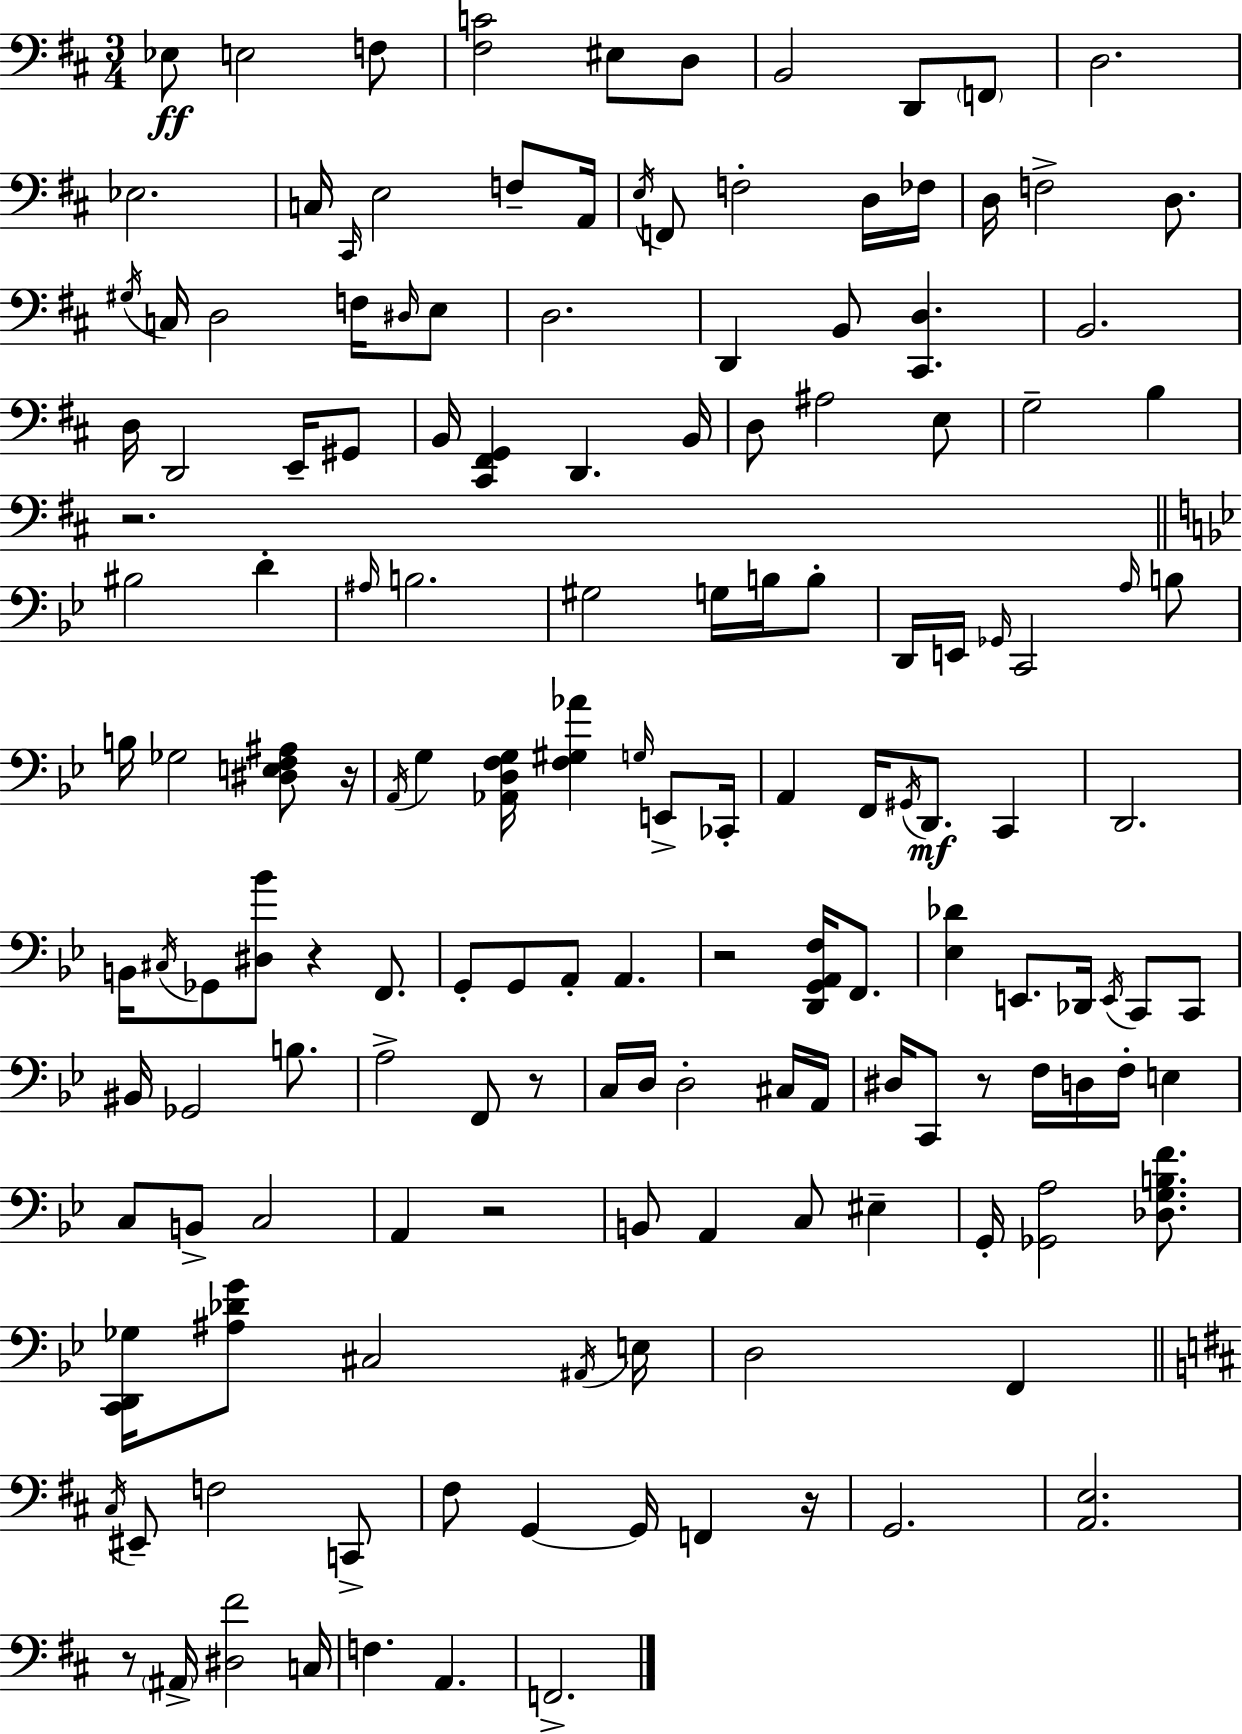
X:1
T:
M:3/4
L:1/8
K:D clef=bass
!ff!_E, =E,4 =F, | [F,=C]4 ^E, D, | B,,4 D,, =F,, | D,6 |
_E,6 | =C,/2 {^C,,/2} E,4 !tenuto!=F, A,,/2 | {/E,/2} =F,, .=F,4 D,/2 _F,/2 | D,/2 !accent!=F,4 D,3/2 |
{/^G,/2} =C,/2 D,4 =F,/2 {^D,/2} E, | D,6 | D,,2 B,, [C,,D,]3 | B,,6 |
D,/2 D,,4 !tenuto!E,,/2 ^G,, | B,,/2 [C,,F,,G,,]2 D,,3 B,,/2 | D, ^A,4 E, | !tenuto!G,4 B,2 |
z6 ||
K:Gm clef=bass
^B,4 .D2 | {^A,/2} =B,6 | ^G,4 =G,/2 =B,/2 .=B, | D,,/2 =E,,/2 {_G,,/2} C,,4 {A,/2} =B, |
=B,/2 _G,4 [^D,=E,F,^A,] z/2 | {/A,,/2} G,2 [_A,,D,F,G,]/2 [F,^G,_A]2 {=G,/2} !accent!=E,, ._C,,/2 | A,,2 F,,/2 {/^G,,/2} !mf!D,,3/2 C,,2 | D,,6 |
=B,,/2 {/^C,/2} _G,, [^D,_B] z2 F,,3/2 | .G,, G,, .A,, A,,3 | z4 [D,,G,,A,,F,]/2 F,,3/2 | [E,_D]2 =E,,3/2 _D,,/2 {/=E,,/2} C,, C,, |
^B,,/2 _G,,4 =B,3/2 | !accent!A,4 F,, z | C,/2 D,/2 .D,4 ^C,/2 A,,/2 | ^D,/2 C,, z F,/2 =D,/2 .F,/2 =E,2 |
C, !accent!=B,, C,4 | A,,2 z4 | =B,, A,,2 C, !tenuto!^E,2 | .G,,/2 [_G,,A,]4 [_D,=G,=B,F]3/2 |
[C,,D,,_G,]/2 [^A,_D=G] ^C,4 {/^A,,/2} =E,/2 | D,4 F,,2 ||
K:D clef=bass
{/C,/2} !tenuto!^E,, =F,4 !accent!=C,, | F, G,,2- G,,/2 =F,,2 z/2 | G,,6 | [A,,E,]6 |
z !accent!^A,,/2 [^D,F]4 =C,/2 | =F,3 A,,3 | !accent!=F,,6 |]